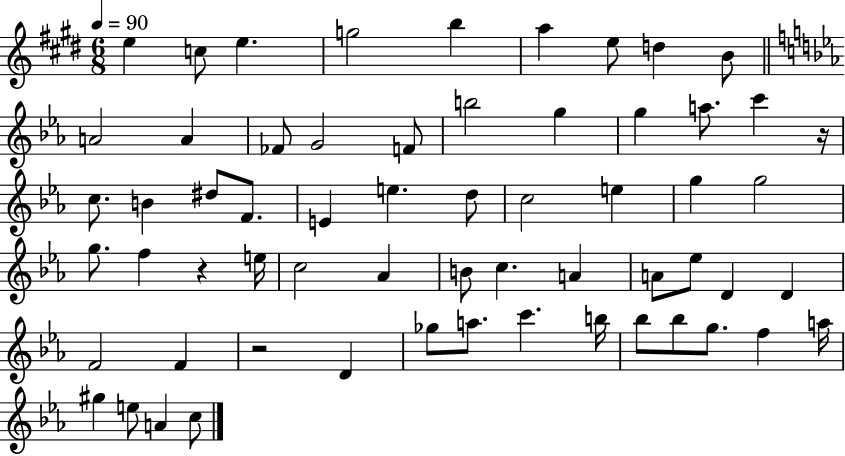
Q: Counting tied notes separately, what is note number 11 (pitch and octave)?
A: A4